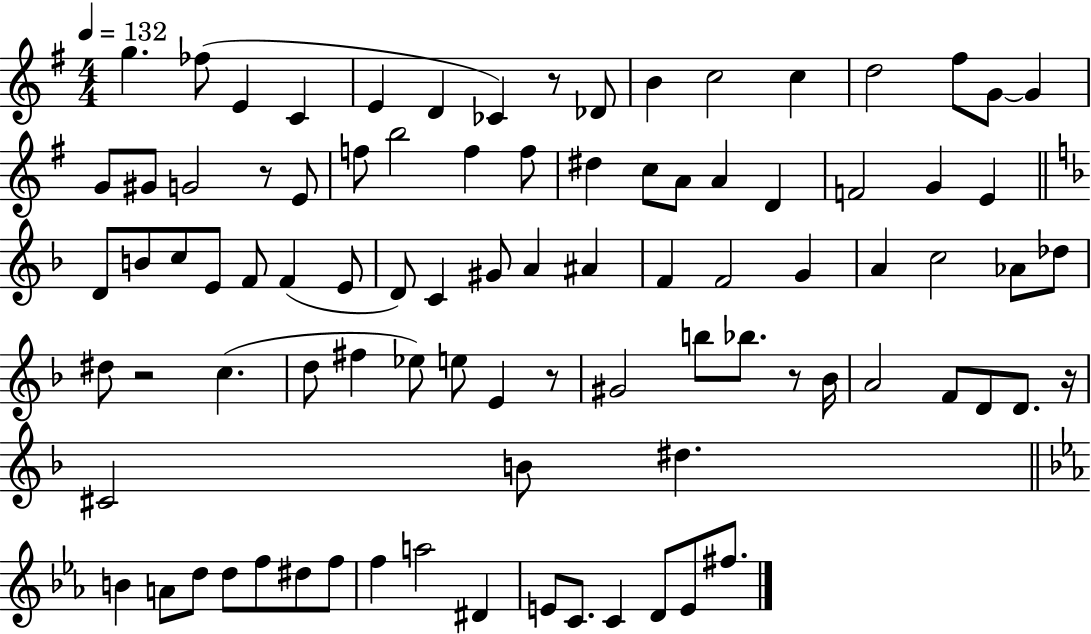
{
  \clef treble
  \numericTimeSignature
  \time 4/4
  \key g \major
  \tempo 4 = 132
  g''4. fes''8( e'4 c'4 | e'4 d'4 ces'4) r8 des'8 | b'4 c''2 c''4 | d''2 fis''8 g'8~ g'4 | \break g'8 gis'8 g'2 r8 e'8 | f''8 b''2 f''4 f''8 | dis''4 c''8 a'8 a'4 d'4 | f'2 g'4 e'4 | \break \bar "||" \break \key f \major d'8 b'8 c''8 e'8 f'8 f'4( e'8 | d'8) c'4 gis'8 a'4 ais'4 | f'4 f'2 g'4 | a'4 c''2 aes'8 des''8 | \break dis''8 r2 c''4.( | d''8 fis''4 ees''8) e''8 e'4 r8 | gis'2 b''8 bes''8. r8 bes'16 | a'2 f'8 d'8 d'8. r16 | \break cis'2 b'8 dis''4. | \bar "||" \break \key ees \major b'4 a'8 d''8 d''8 f''8 dis''8 f''8 | f''4 a''2 dis'4 | e'8 c'8. c'4 d'8 e'8 fis''8. | \bar "|."
}